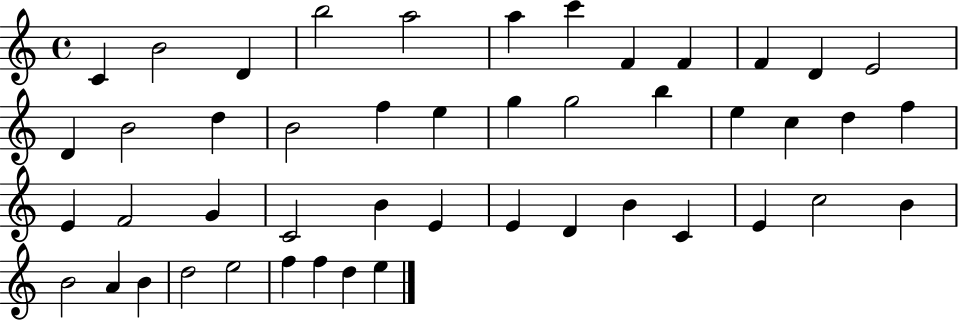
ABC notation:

X:1
T:
M:C
L:1/8
K:C
C2 B4 D2 | b4 a4 | a2 c'2 F2 F2 | F2 D2 E4 |
D2 B4 d2 | B4 f2 e2 | g2 g4 b2 | e2 c2 d2 f2 |
E2 F4 G2 | C4 B2 E2 | E2 D2 B2 C2 | E2 c4 B2 |
B4 A2 B2 | d4 e4 | f2 f2 d2 e2 |]